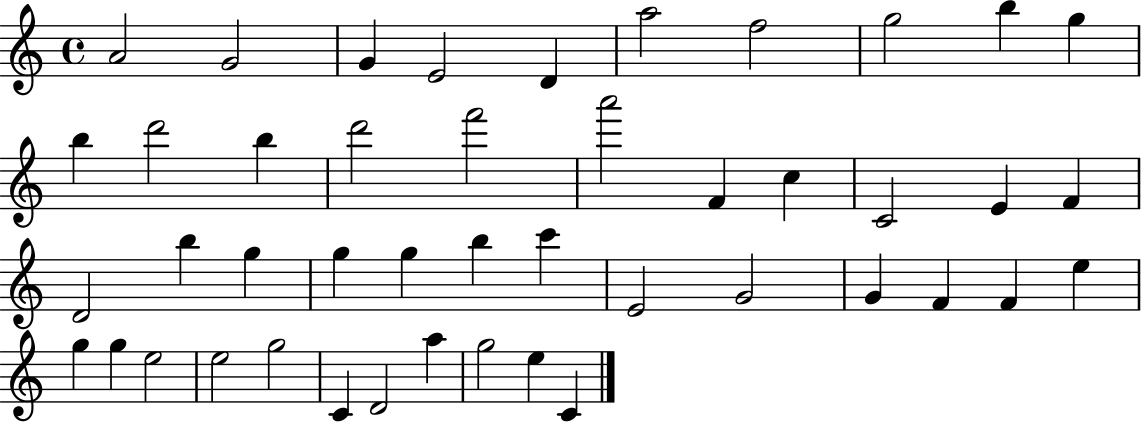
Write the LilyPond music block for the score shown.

{
  \clef treble
  \time 4/4
  \defaultTimeSignature
  \key c \major
  a'2 g'2 | g'4 e'2 d'4 | a''2 f''2 | g''2 b''4 g''4 | \break b''4 d'''2 b''4 | d'''2 f'''2 | a'''2 f'4 c''4 | c'2 e'4 f'4 | \break d'2 b''4 g''4 | g''4 g''4 b''4 c'''4 | e'2 g'2 | g'4 f'4 f'4 e''4 | \break g''4 g''4 e''2 | e''2 g''2 | c'4 d'2 a''4 | g''2 e''4 c'4 | \break \bar "|."
}